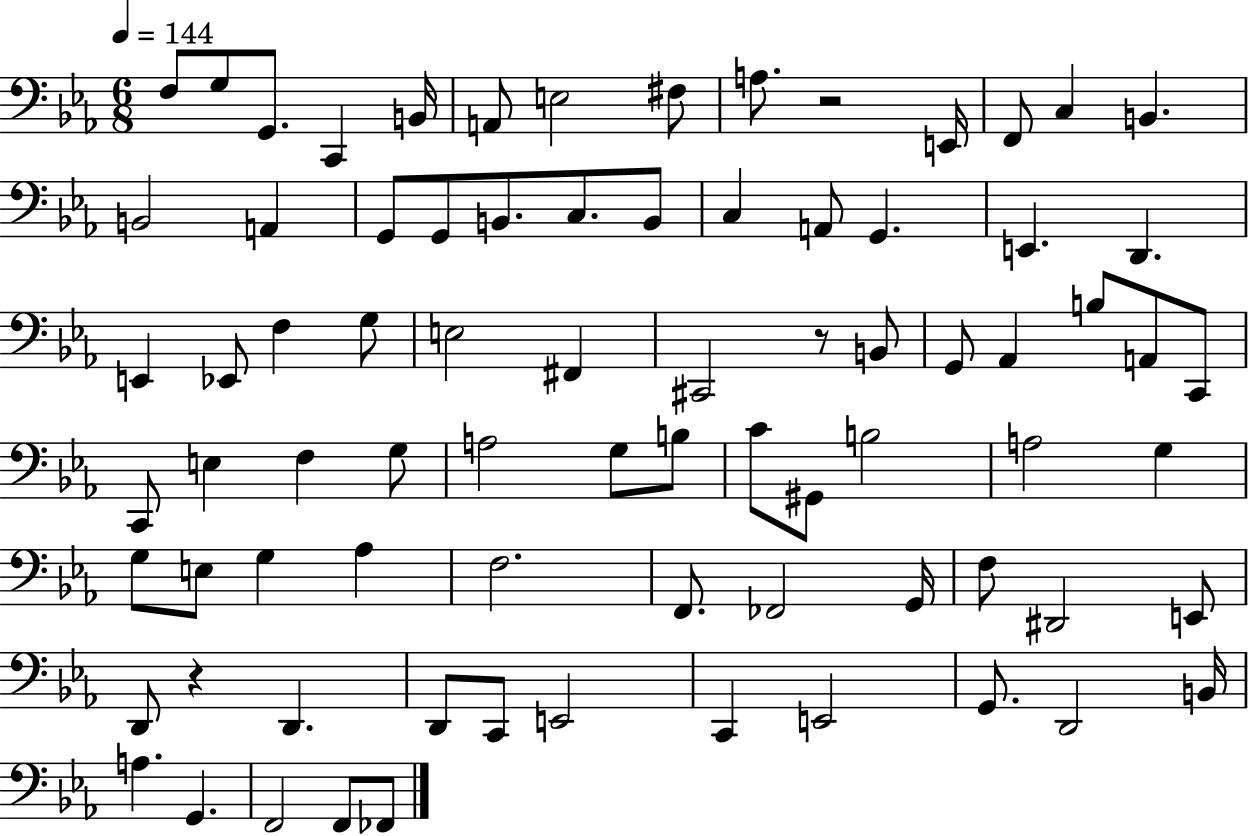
F3/e G3/e G2/e. C2/q B2/s A2/e E3/h F#3/e A3/e. R/h E2/s F2/e C3/q B2/q. B2/h A2/q G2/e G2/e B2/e. C3/e. B2/e C3/q A2/e G2/q. E2/q. D2/q. E2/q Eb2/e F3/q G3/e E3/h F#2/q C#2/h R/e B2/e G2/e Ab2/q B3/e A2/e C2/e C2/e E3/q F3/q G3/e A3/h G3/e B3/e C4/e G#2/e B3/h A3/h G3/q G3/e E3/e G3/q Ab3/q F3/h. F2/e. Fb2/h G2/s F3/e D#2/h E2/e D2/e R/q D2/q. D2/e C2/e E2/h C2/q E2/h G2/e. D2/h B2/s A3/q. G2/q. F2/h F2/e Fb2/e